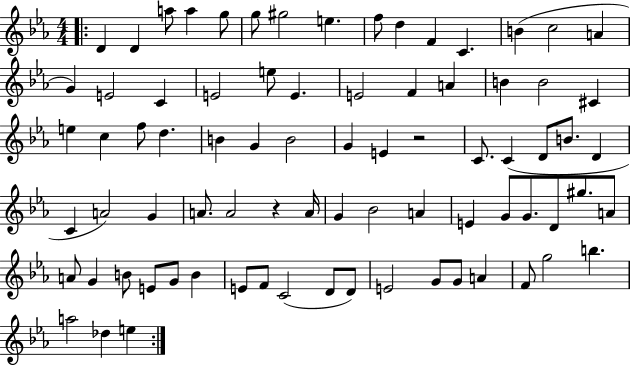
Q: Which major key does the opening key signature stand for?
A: Eb major